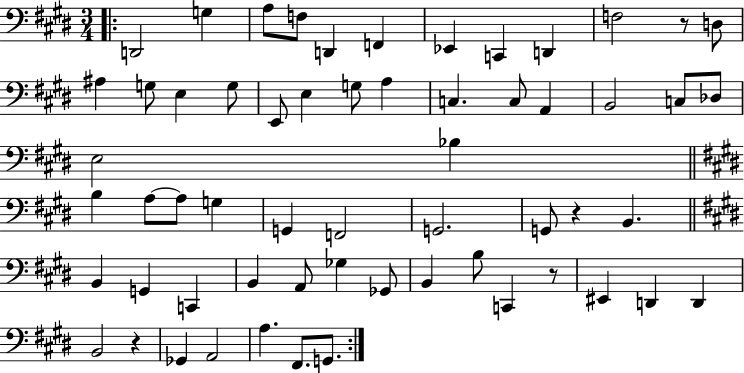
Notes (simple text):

D2/h G3/q A3/e F3/e D2/q F2/q Eb2/q C2/q D2/q F3/h R/e D3/e A#3/q G3/e E3/q G3/e E2/e E3/q G3/e A3/q C3/q. C3/e A2/q B2/h C3/e Db3/e E3/h Bb3/q B3/q A3/e A3/e G3/q G2/q F2/h G2/h. G2/e R/q B2/q. B2/q G2/q C2/q B2/q A2/e Gb3/q Gb2/e B2/q B3/e C2/q R/e E#2/q D2/q D2/q B2/h R/q Gb2/q A2/h A3/q. F#2/e. G2/e.